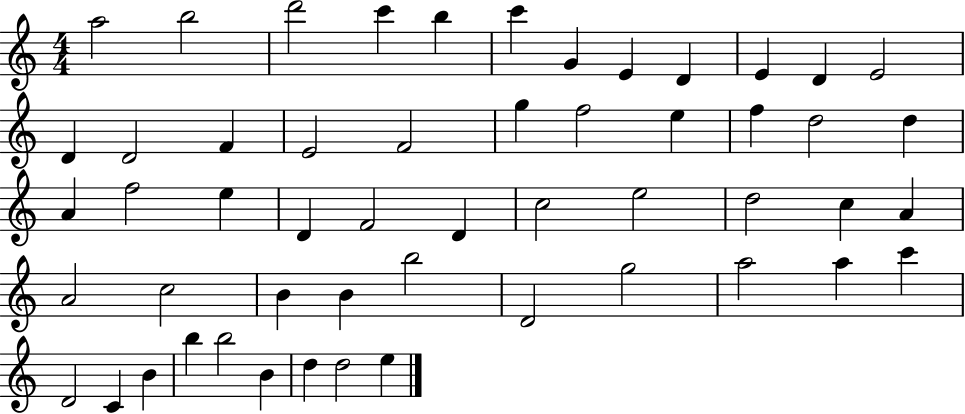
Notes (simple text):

A5/h B5/h D6/h C6/q B5/q C6/q G4/q E4/q D4/q E4/q D4/q E4/h D4/q D4/h F4/q E4/h F4/h G5/q F5/h E5/q F5/q D5/h D5/q A4/q F5/h E5/q D4/q F4/h D4/q C5/h E5/h D5/h C5/q A4/q A4/h C5/h B4/q B4/q B5/h D4/h G5/h A5/h A5/q C6/q D4/h C4/q B4/q B5/q B5/h B4/q D5/q D5/h E5/q